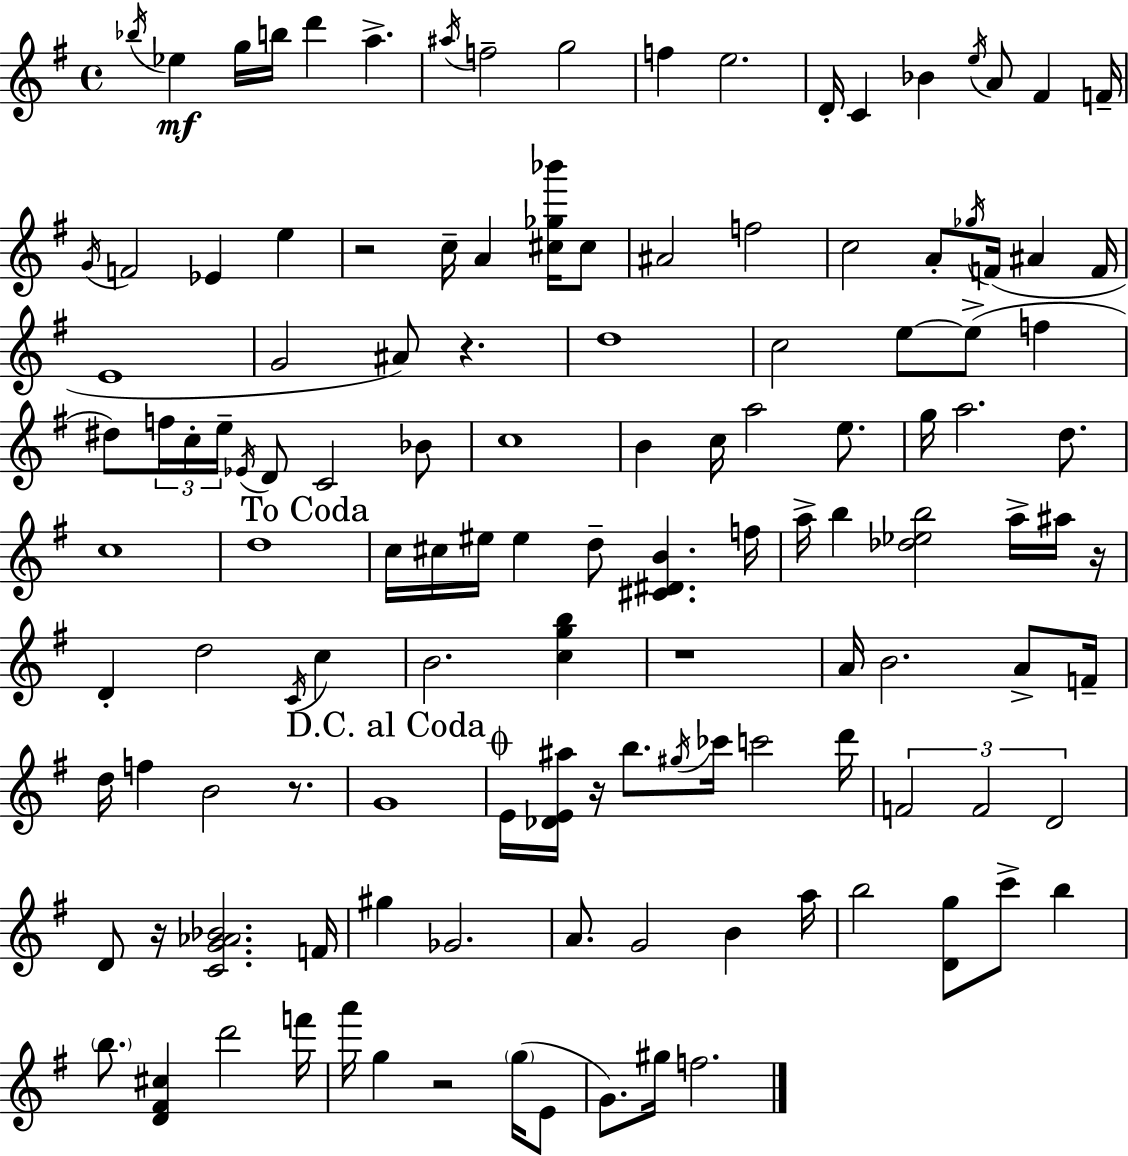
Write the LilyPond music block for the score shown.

{
  \clef treble
  \time 4/4
  \defaultTimeSignature
  \key e \minor
  \acciaccatura { bes''16 }\mf ees''4 g''16 b''16 d'''4 a''4.-> | \acciaccatura { ais''16 } f''2-- g''2 | f''4 e''2. | d'16-. c'4 bes'4 \acciaccatura { e''16 } a'8 fis'4 f'16-- | \break \acciaccatura { g'16 } f'2 ees'4 e''4 | r2 c''16-- a'4 <cis'' ges'' bes'''>16 cis''8 | ais'2 f''2 | c''2 a'8-. \acciaccatura { ges''16 } f'16( ais'4 f'16 | \break e'1 | g'2 ais'8) r4. | d''1 | c''2 e''8~ e''8->( f''4 | \break dis''8) \tuplet 3/2 { f''16 c''16-. e''16-- } \acciaccatura { ees'16 } d'8 c'2 bes'8 | c''1 | b'4 c''16 a''2 e''8. | g''16 a''2. d''8. | \break c''1 | d''1 | \once \override Score.RehearsalMark.break-visibility = #begin-of-line-invisible \once \override Score.RehearsalMark.self-alignment-X = #RIGHT \mark "To Coda" c''16 cis''16 eis''16 eis''4 d''8-- <cis' dis' b'>4. f''16 | a''16-> b''4 <des'' ees'' b''>2 a''16-> ais''16 r16 | \break d'4-. d''2 \acciaccatura { c'16 } c''4 | b'2. <c'' g'' b''>4 | r1 | a'16 b'2. a'8-> f'16-- | \break d''16 f''4 b'2 r8. | g'1 | \once \override Score.RehearsalMark.break-visibility = #begin-of-line-invisible \once \override Score.RehearsalMark.self-alignment-X = #RIGHT \mark "D.C. al Coda" <>^\markup { \musicglyph "scripts.coda" } e'16 <des' e' ais''>16 r16 b''8. \acciaccatura { gis''16 } ces'''16 c'''2 d'''16 | \tuplet 3/2 { f'2 f'2 d'2 } | \break d'8 r16 <c' g' aes' bes'>2. f'16 | gis''4 ges'2. | a'8. g'2 b'4 a''16 | b''2 <d' g''>8 c'''8-> b''4 | \break \parenthesize b''8. <d' fis' cis''>4 d'''2 f'''16 | a'''16 g''4 r2 \parenthesize g''16( e'8 | g'8.) gis''16 f''2. | \bar "|."
}